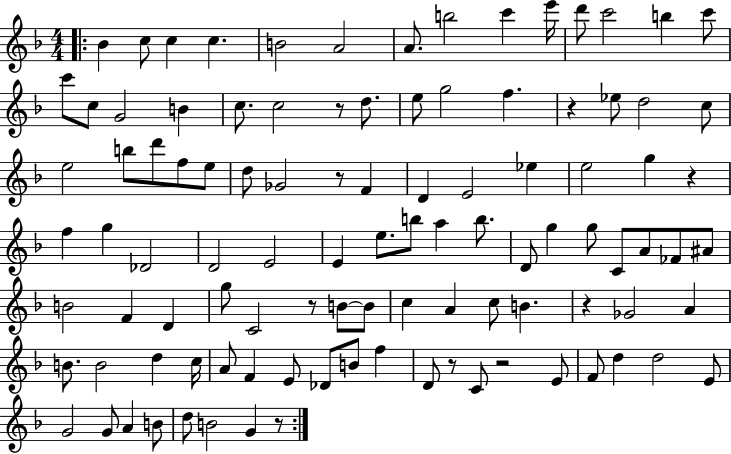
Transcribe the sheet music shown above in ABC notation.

X:1
T:
M:4/4
L:1/8
K:F
|: B2 c c2 c3 | =B4 A4 | A3/2 =b4 c'2 e'/2 | d' c'4 =b2 c' |
c' c G4 =B2 | c3/2 c4 z d3/2 | e g4 f3 | z2 _e d4 c |
e4 =b d' f e | d _G4 z F2 | D2 E4 _e2 | e4 g2 z2 |
f2 g2 _D4 | D4 E4 | E2 e3/2 =b a2 =b3/2 | D g2 g C A _F ^A |
=B4 F2 D2 | g C4 z =B- =B | c2 A2 c =B3 | z2 _G4 A2 |
=B3/2 =B4 d2 c/2 | A F2 E _D =B f2 | D z C z4 E | F d2 d4 E |
G4 G A2 =B | d =B4 G2 z :|